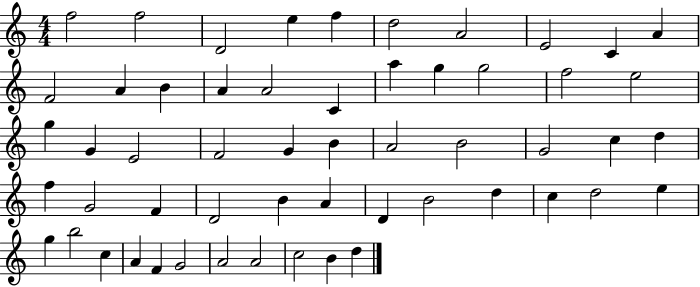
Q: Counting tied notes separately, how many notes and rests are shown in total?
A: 55